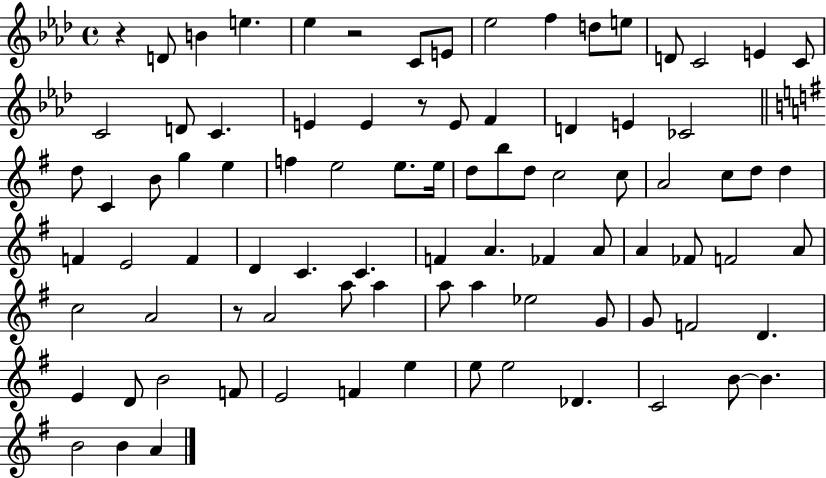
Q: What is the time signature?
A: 4/4